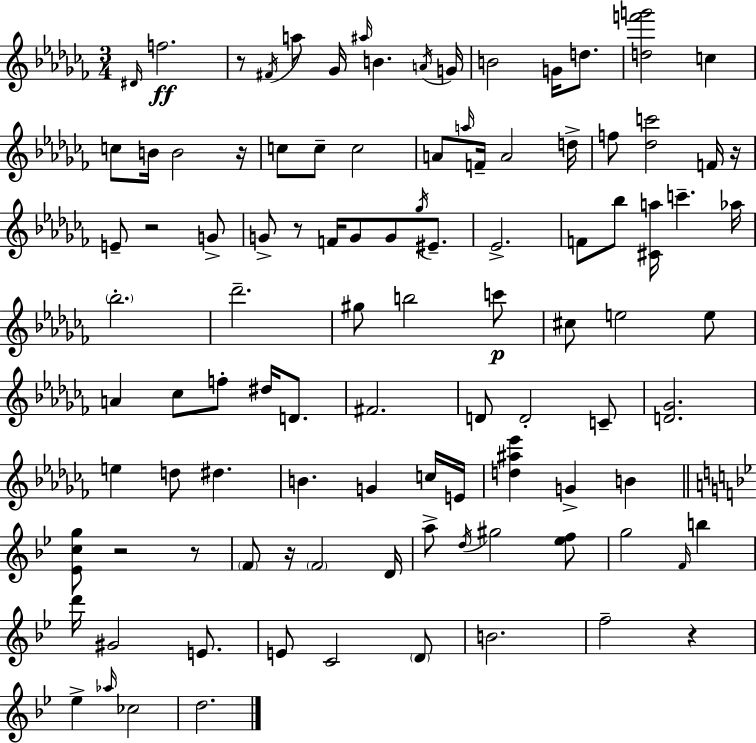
{D#4/s} F5/h. R/e {F#4/s} A5/e Gb4/s {A#5/s} B4/q. {A4/s} G4/s B4/h G4/s D5/e. [D5,F6,G6]/h C5/q C5/e B4/s B4/h R/s C5/e C5/e C5/h A4/e {A5/s} F4/s A4/h D5/s F5/e [Db5,C6]/h F4/s R/s E4/e R/h G4/e G4/e R/e F4/s G4/e G4/e {Gb5/s} E#4/e. Eb4/h. F4/e Bb5/e [C#4,A5]/s C6/q. Ab5/s Bb5/h. Db6/h. G#5/e B5/h C6/e C#5/e E5/h E5/e A4/q Cb5/e F5/e D#5/s D4/e. F#4/h. D4/e D4/h C4/e [D4,Gb4]/h. E5/q D5/e D#5/q. B4/q. G4/q C5/s E4/s [D5,A#5,Eb6]/q G4/q B4/q [Eb4,C5,G5]/e R/h R/e F4/e R/s F4/h D4/s A5/e {D5/s} G#5/h [Eb5,F5]/e G5/h {F4/s} B5/q D6/s G#4/h E4/e. E4/e C4/h D4/e B4/h. F5/h R/q Eb5/q {Ab5/s} Cb5/h D5/h.